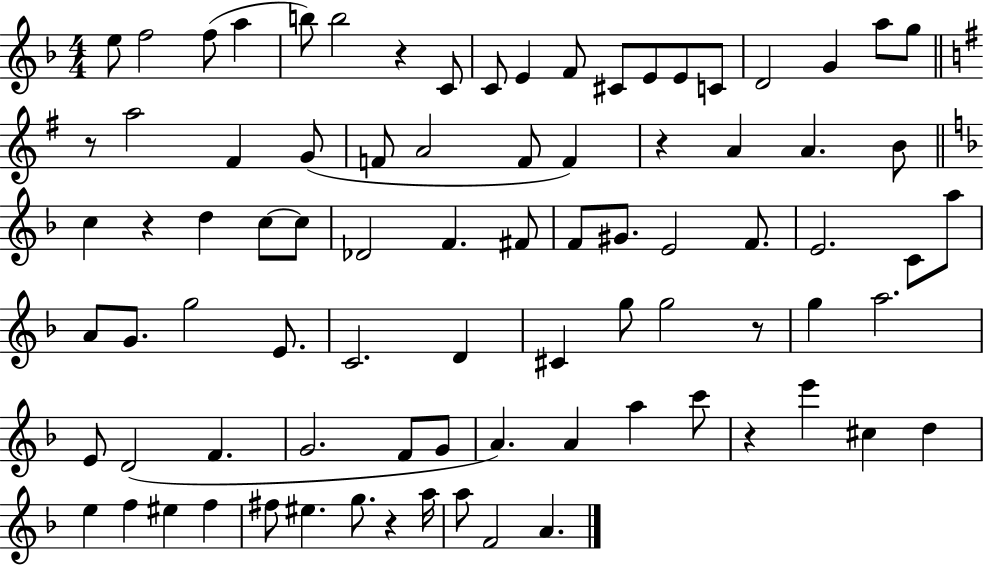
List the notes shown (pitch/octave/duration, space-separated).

E5/e F5/h F5/e A5/q B5/e B5/h R/q C4/e C4/e E4/q F4/e C#4/e E4/e E4/e C4/e D4/h G4/q A5/e G5/e R/e A5/h F#4/q G4/e F4/e A4/h F4/e F4/q R/q A4/q A4/q. B4/e C5/q R/q D5/q C5/e C5/e Db4/h F4/q. F#4/e F4/e G#4/e. E4/h F4/e. E4/h. C4/e A5/e A4/e G4/e. G5/h E4/e. C4/h. D4/q C#4/q G5/e G5/h R/e G5/q A5/h. E4/e D4/h F4/q. G4/h. F4/e G4/e A4/q. A4/q A5/q C6/e R/q E6/q C#5/q D5/q E5/q F5/q E#5/q F5/q F#5/e E#5/q. G5/e. R/q A5/s A5/e F4/h A4/q.